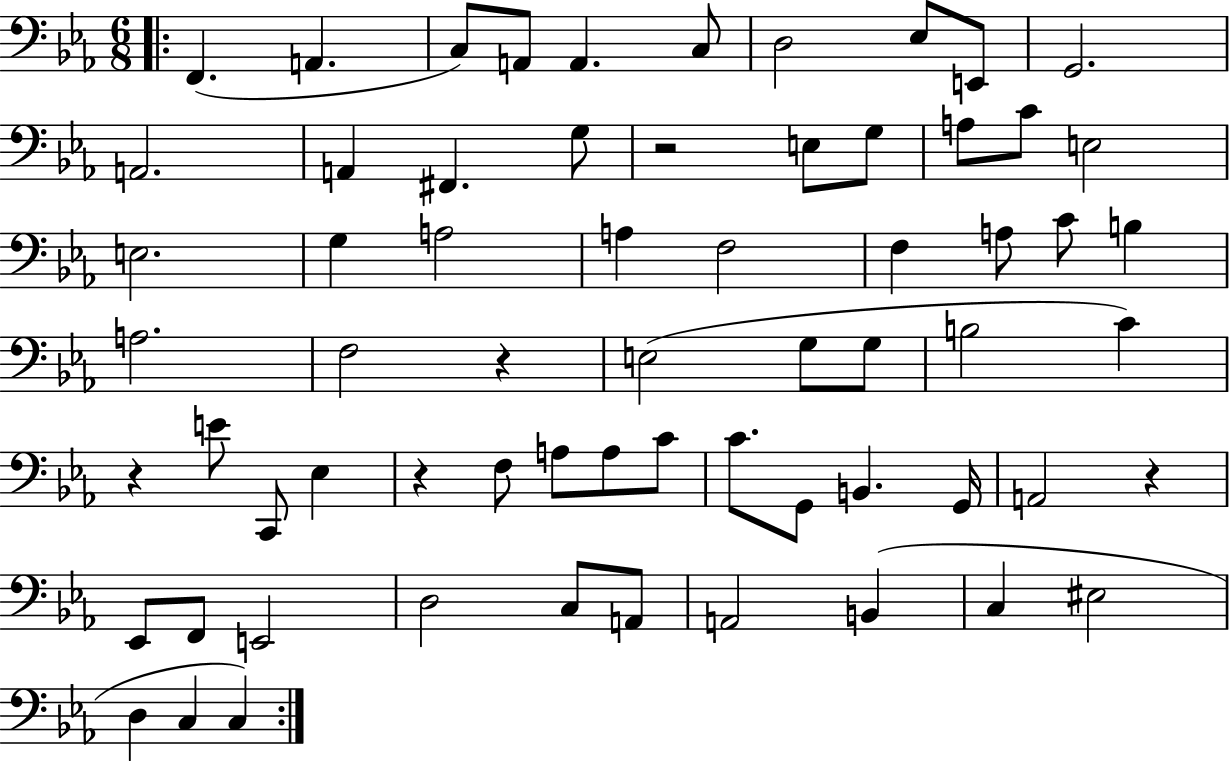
F2/q. A2/q. C3/e A2/e A2/q. C3/e D3/h Eb3/e E2/e G2/h. A2/h. A2/q F#2/q. G3/e R/h E3/e G3/e A3/e C4/e E3/h E3/h. G3/q A3/h A3/q F3/h F3/q A3/e C4/e B3/q A3/h. F3/h R/q E3/h G3/e G3/e B3/h C4/q R/q E4/e C2/e Eb3/q R/q F3/e A3/e A3/e C4/e C4/e. G2/e B2/q. G2/s A2/h R/q Eb2/e F2/e E2/h D3/h C3/e A2/e A2/h B2/q C3/q E#3/h D3/q C3/q C3/q